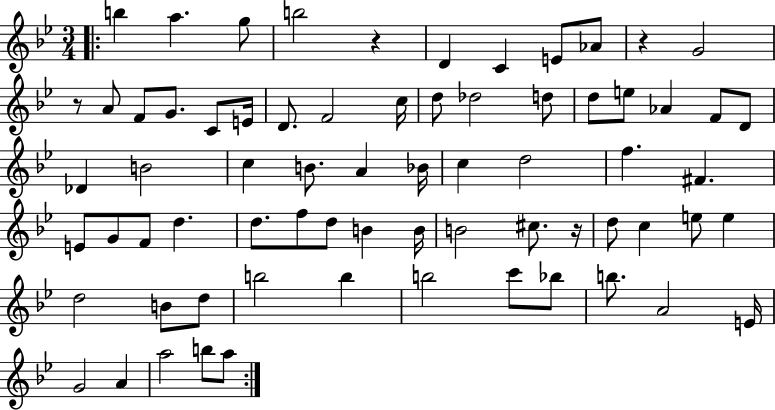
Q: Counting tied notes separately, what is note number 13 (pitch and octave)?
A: C4